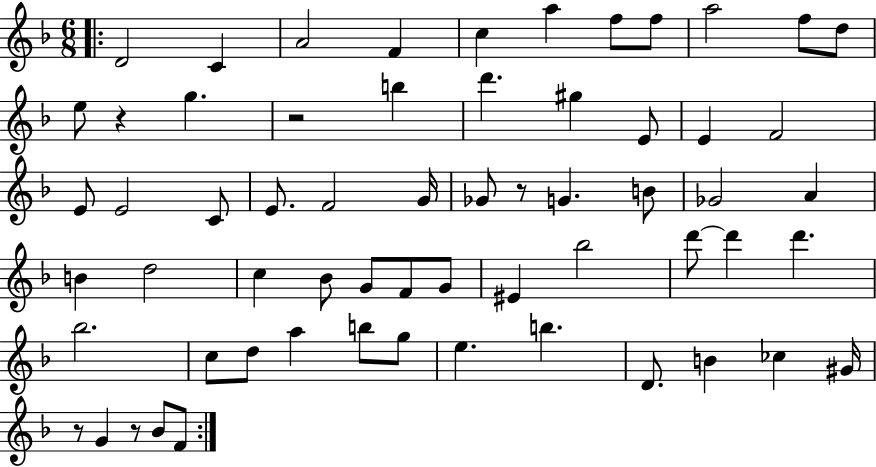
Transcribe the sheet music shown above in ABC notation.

X:1
T:
M:6/8
L:1/8
K:F
|: D4 C2 | A4 F2 | c2 a2 f f | a4 f d |
e z2 g3 | z4 =b2 | d'3 ^g2 E | E2 F4 |
E E4 C | E3/2 F4 G/2 | _G z =G3 =B | _G4 A2 |
=B2 d4 | c2 B G F G | ^E2 b4 | d'- d'2 d'3 |
b6 | c d a2 =b g | e3 =b3 | D3/2 =B2 _c2 ^G/2 |
z G2 z B F :|